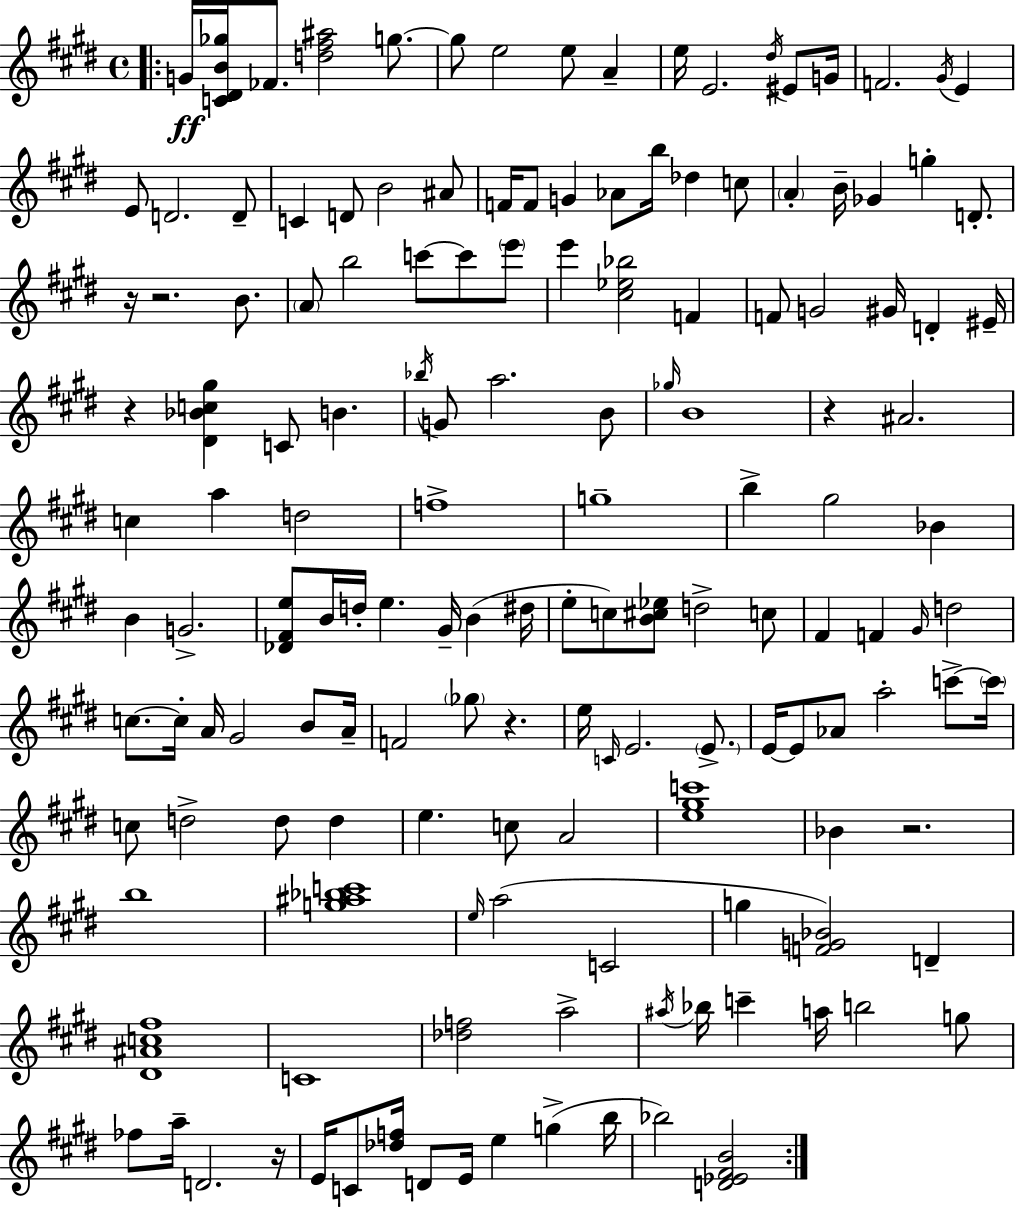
{
  \clef treble
  \time 4/4
  \defaultTimeSignature
  \key e \major
  \repeat volta 2 { \bar ".|:" g'16\ff <c' dis' b' ges''>16 fes'8. <d'' fis'' ais''>2 g''8.~ | g''8 e''2 e''8 a'4-- | e''16 e'2. \acciaccatura { dis''16 } eis'8 g'16 | f'2. \acciaccatura { gis'16 } e'4 | \break e'8 d'2. d'8-- | c'4 d'8 b'2 ais'8 | f'16 f'8 g'4 aes'8 b''16 des''4 c''8 | \parenthesize a'4-. b'16-- ges'4 g''4-. d'8.-. | \break r16 r2. b'8. | \parenthesize a'8 b''2 c'''8~ c'''8 \parenthesize e'''8 | e'''4 <cis'' ees'' bes''>2 f'4 | f'8 g'2 gis'16 d'4-. eis'16-- | \break r4 <dis' bes' c'' gis''>4 c'8 b'4. | \acciaccatura { bes''16 } g'8 a''2. b'8 | \grace { ges''16 } b'1 | r4 ais'2. | \break c''4 a''4 d''2 | f''1-> | g''1-- | b''4-> gis''2 bes'4 | \break b'4 g'2.-> | <des' fis' e''>8 b'16 d''16-. e''4. gis'16-- b'4( dis''16 | e''8-. c''8) <b' cis'' ees''>8 d''2-> c''8 | fis'4 f'4 \grace { gis'16 } d''2 | \break c''8.~ c''16-. a'16 gis'2 b'8 a'16-- | f'2 \parenthesize ges''8 r4. | e''16 \grace { c'16 } e'2. \parenthesize e'8.-> | e'16~ e'8 aes'8 a''2-. c'''8->~ \parenthesize c'''16 | \break c''8 d''2-> d''8 d''4 | e''4. c''8 a'2 | <e'' gis'' c'''>1 | bes'4 r2. | \break b''1 | <g'' ais'' bes'' c'''>1 | \grace { e''16 } a''2( c'2 | g''4 <f' g' bes'>2) d'4-- | \break <dis' ais' c'' fis''>1 | c'1 | <des'' f''>2 a''2-> | \acciaccatura { ais''16 } bes''16 c'''4-- a''16 b''2 g''8 | \break fes''8 a''16-- d'2. r16 | e'16 c'8 <des'' f''>16 d'8 e'16 e''4 g''4->( b''16 | bes''2) <d' ees' fis' b'>2 | }
}